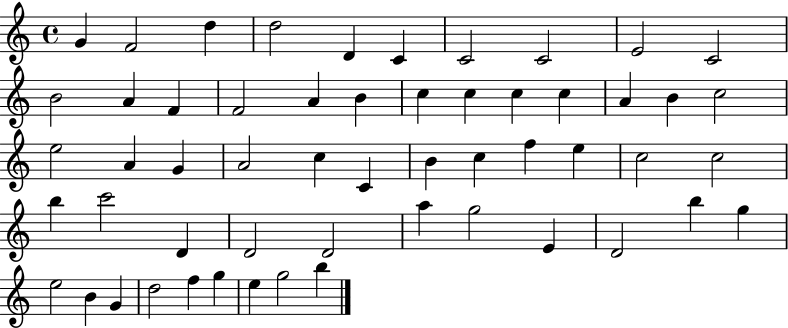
G4/q F4/h D5/q D5/h D4/q C4/q C4/h C4/h E4/h C4/h B4/h A4/q F4/q F4/h A4/q B4/q C5/q C5/q C5/q C5/q A4/q B4/q C5/h E5/h A4/q G4/q A4/h C5/q C4/q B4/q C5/q F5/q E5/q C5/h C5/h B5/q C6/h D4/q D4/h D4/h A5/q G5/h E4/q D4/h B5/q G5/q E5/h B4/q G4/q D5/h F5/q G5/q E5/q G5/h B5/q